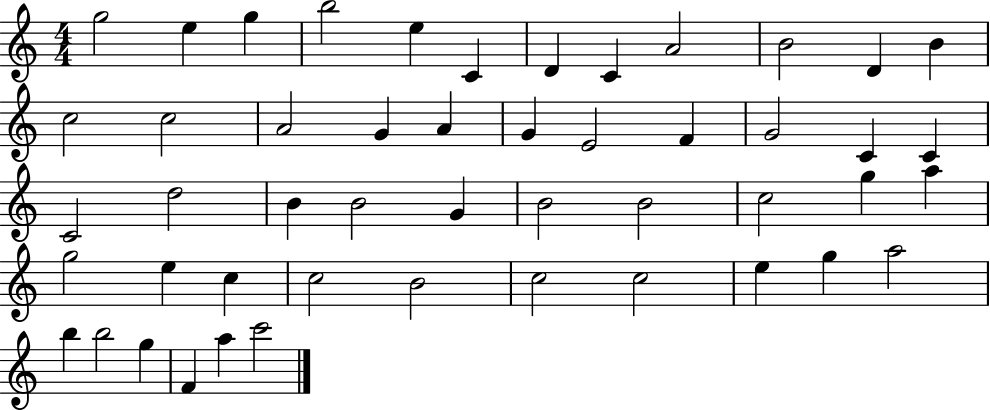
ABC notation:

X:1
T:
M:4/4
L:1/8
K:C
g4 e2 g2 | b4 e2 C2 | D2 C2 A4 | B4 D2 B2 |
c4 c4 | A4 G2 A2 | G2 E4 F2 | G4 C2 C2 |
C4 d4 | B2 B4 G2 | B4 B4 | c4 g2 a2 |
g4 e2 c2 | c4 B4 | c4 c4 | e2 g2 a4 |
b2 b4 g2 | F2 a2 c'4 |]